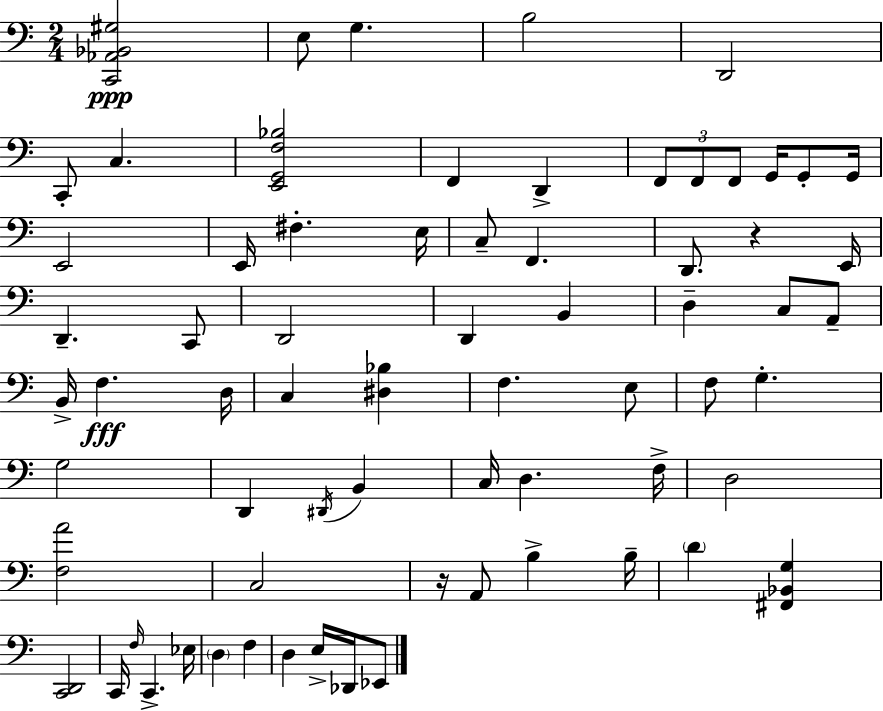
[C2,Ab2,Bb2,G#3]/h E3/e G3/q. B3/h D2/h C2/e C3/q. [E2,G2,F3,Bb3]/h F2/q D2/q 3(F2/e F2/e F2/e) G2/s G2/e G2/s E2/h E2/s F#3/q. E3/s C3/e F2/q. D2/e. R/q E2/s D2/q. C2/e D2/h D2/q B2/q D3/q C3/e A2/e B2/s F3/q. D3/s C3/q [D#3,Bb3]/q F3/q. E3/e F3/e G3/q. G3/h D2/q {D#2/s} B2/q C3/s D3/q. F3/s D3/h [F3,A4]/h C3/h R/s A2/e B3/q B3/s D4/q [F#2,Bb2,G3]/q [C2,D2]/h C2/s {F3/s} C2/q. Eb3/s D3/q F3/q D3/q E3/s Db2/s Eb2/e